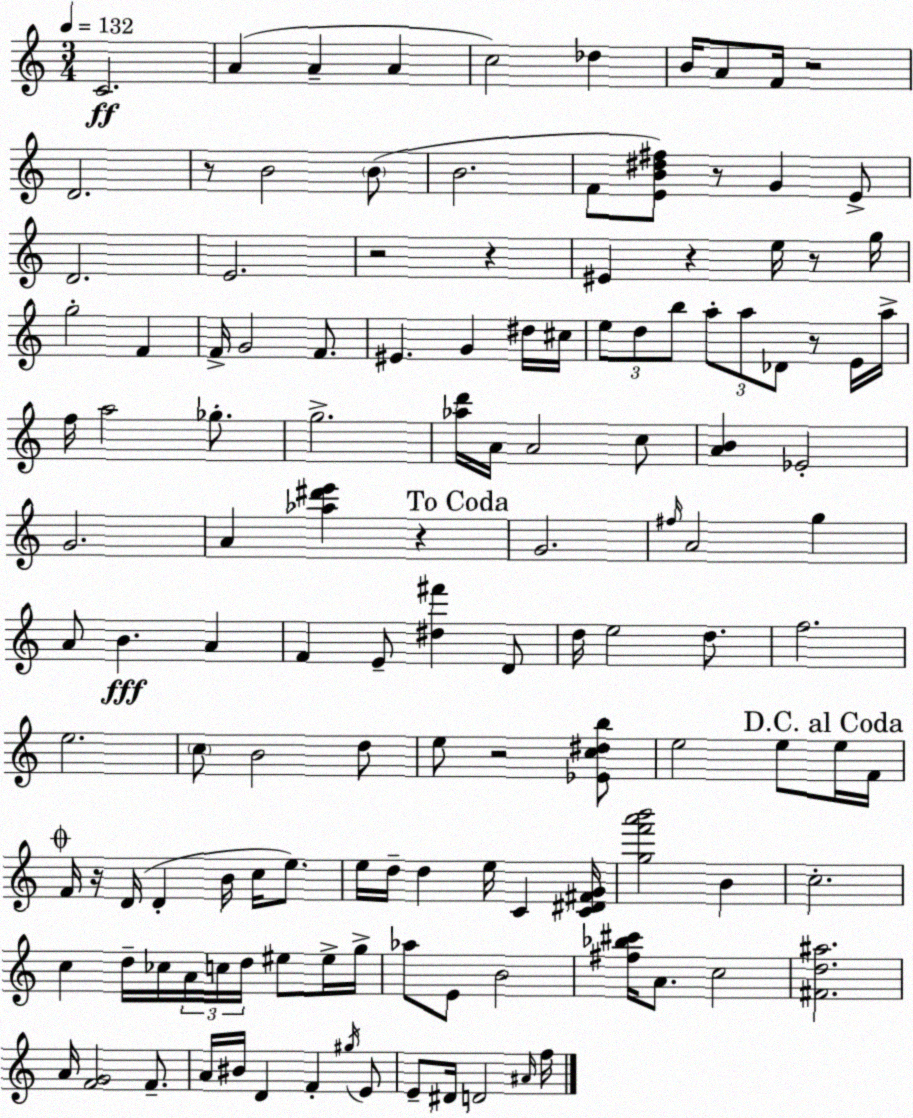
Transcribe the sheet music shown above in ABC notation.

X:1
T:
M:3/4
L:1/8
Q:1/4=132
K:Am
!ff!C6 | (A2 !tenuto!A2 A2 | c4) _d2 | B/2 A F/2 z4 |
D6 | z B4 (B | B6 | F [EB^d^f]) z G2 !accent!E |
D6 | E6 | z4 z2 | ^E2 z2 =e/2 z g/2 |
.g4 F2 | !accent!F/2 G4 F3/2 | ^E3 G2 ^d/2 ^c/2 | (3e d b (3.a a _D z E/2 !accent!a/2 |
f/2 a4 ._g3/2 | !accent!g6 | [_ad']/2 =A/2 =A4 c | [AB]2 ._E4 |
G6 | A2 [_a^d'e']2 z2 "^To Coda"| G6 | {^f/2} A4 g2 |
A !fff!B3 A2 | F2 !tenuto!E [^d^f']2 =D | d/2 e4 d3/2 | f6 |
e6 | c B4 d | e z4 [_Ec^db] | e4 e e/2 F/2 "^D.C. al Coda"|
!coda!F/2 z/2 (D/2 .D2 B/2 c/2 e3/2) | e/2 !tenuto!d/2 d2 e/2 C2 [C^D^FG]/2 | [gf'a'b']4 B2 | .c6 |
c2 !tenuto!d/2 _c/2 (3A/2 =c/2 d/2 ^e !accent!^e/2 !accent!g/2 | _a E B4 | [^f_b^c']/2 A3/2 =c4 | [^Fd^a]6 |
A/2 [FG]4 !tenuto!F3/2 | A/2 ^B/2 D2 .F2 {/^g/2} E | !tenuto!E ^D/2 =D4 {^A/2} f/2 |]